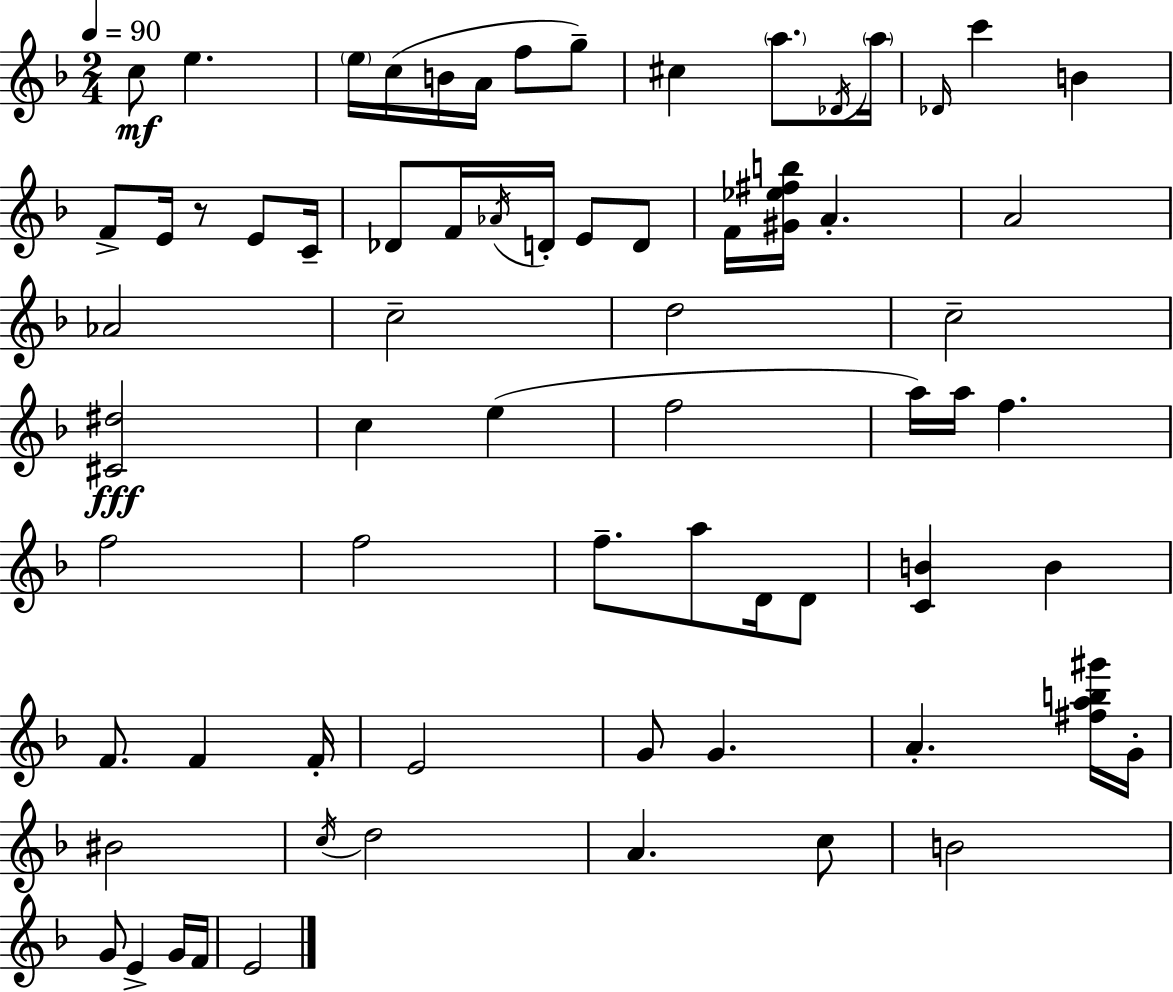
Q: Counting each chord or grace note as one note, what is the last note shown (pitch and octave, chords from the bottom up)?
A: E4